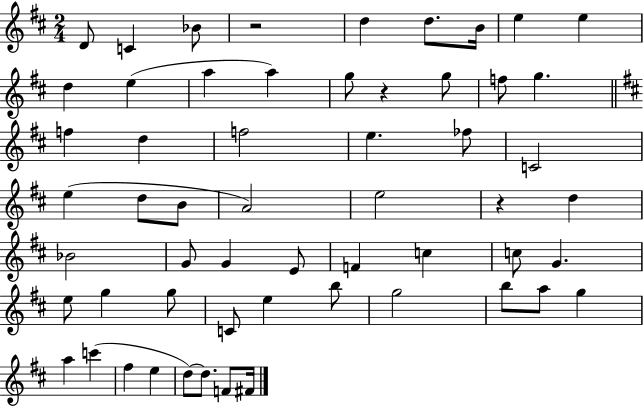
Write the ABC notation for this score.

X:1
T:
M:2/4
L:1/8
K:D
D =C2 _B | z4 | d2 d3/2 B/2 | e2 e2 |
d2 (e2 | a2 a2) | g z2 g | =f g3 ||
K:Bm
=f2 d2 | =f4 | e3 _f | =C4 |
(e2 d B | A4) | e4 | z2 d2 |
_B4 | G G2 E | =F2 =c2 | =c G3 |
e g2 g | =C e2 b | g4 | b a g2 |
a2 (=c'2 | f2 e2 | d-) d3/2 =F ^F/2 |]